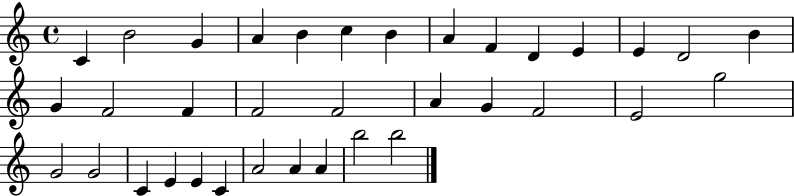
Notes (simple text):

C4/q B4/h G4/q A4/q B4/q C5/q B4/q A4/q F4/q D4/q E4/q E4/q D4/h B4/q G4/q F4/h F4/q F4/h F4/h A4/q G4/q F4/h E4/h G5/h G4/h G4/h C4/q E4/q E4/q C4/q A4/h A4/q A4/q B5/h B5/h